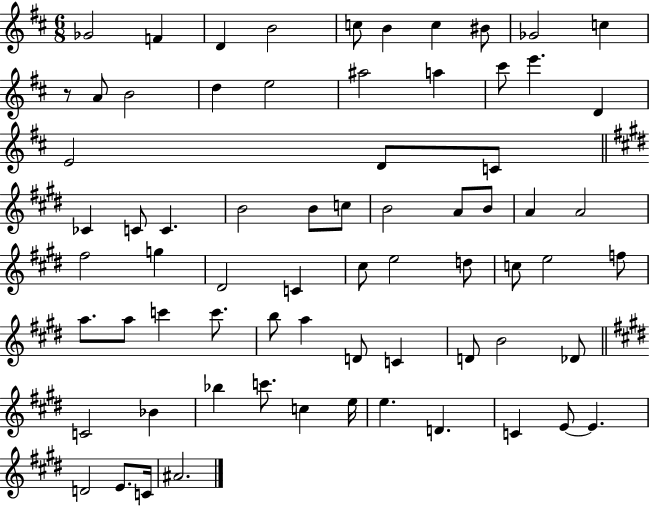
Gb4/h F4/q D4/q B4/h C5/e B4/q C5/q B#4/e Gb4/h C5/q R/e A4/e B4/h D5/q E5/h A#5/h A5/q C#6/e E6/q. D4/q E4/h D4/e C4/e Cb4/q C4/e C4/q. B4/h B4/e C5/e B4/h A4/e B4/e A4/q A4/h F#5/h G5/q D#4/h C4/q C#5/e E5/h D5/e C5/e E5/h F5/e A5/e. A5/e C6/q C6/e. B5/e A5/q D4/e C4/q D4/e B4/h Db4/e C4/h Bb4/q Bb5/q C6/e. C5/q E5/s E5/q. D4/q. C4/q E4/e E4/q. D4/h E4/e. C4/s A#4/h.